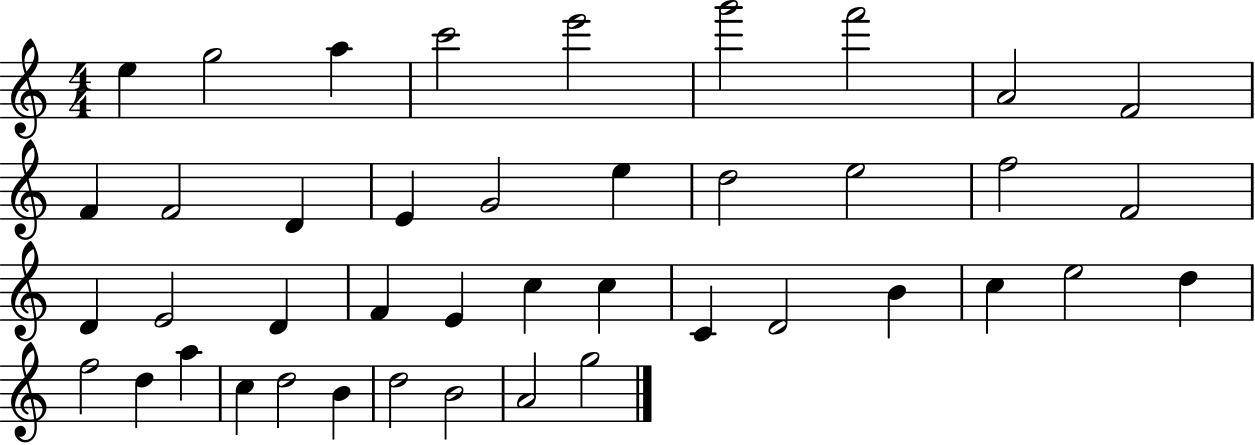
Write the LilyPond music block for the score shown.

{
  \clef treble
  \numericTimeSignature
  \time 4/4
  \key c \major
  e''4 g''2 a''4 | c'''2 e'''2 | g'''2 f'''2 | a'2 f'2 | \break f'4 f'2 d'4 | e'4 g'2 e''4 | d''2 e''2 | f''2 f'2 | \break d'4 e'2 d'4 | f'4 e'4 c''4 c''4 | c'4 d'2 b'4 | c''4 e''2 d''4 | \break f''2 d''4 a''4 | c''4 d''2 b'4 | d''2 b'2 | a'2 g''2 | \break \bar "|."
}